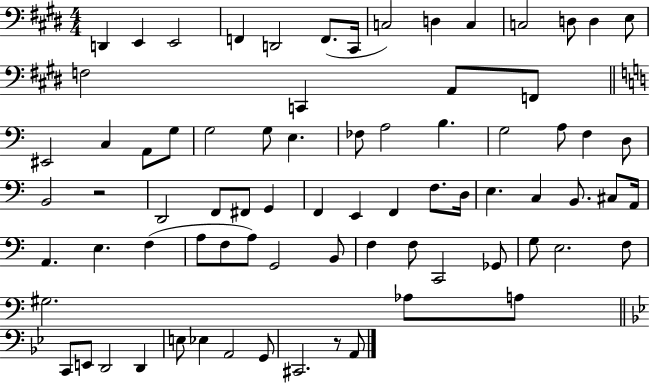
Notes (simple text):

D2/q E2/q E2/h F2/q D2/h F2/e. C#2/s C3/h D3/q C3/q C3/h D3/e D3/q E3/e F3/h C2/q A2/e F2/e E#2/h C3/q A2/e G3/e G3/h G3/e E3/q. Fb3/e A3/h B3/q. G3/h A3/e F3/q D3/e B2/h R/h D2/h F2/e F#2/e G2/q F2/q E2/q F2/q F3/e. D3/s E3/q. C3/q B2/e. C#3/e A2/s A2/q. E3/q. F3/q A3/e F3/e A3/e G2/h B2/e F3/q F3/e C2/h Gb2/e G3/e E3/h. F3/e G#3/h. Ab3/e A3/e C2/e E2/e D2/h D2/q E3/e Eb3/q A2/h G2/e C#2/h. R/e A2/e